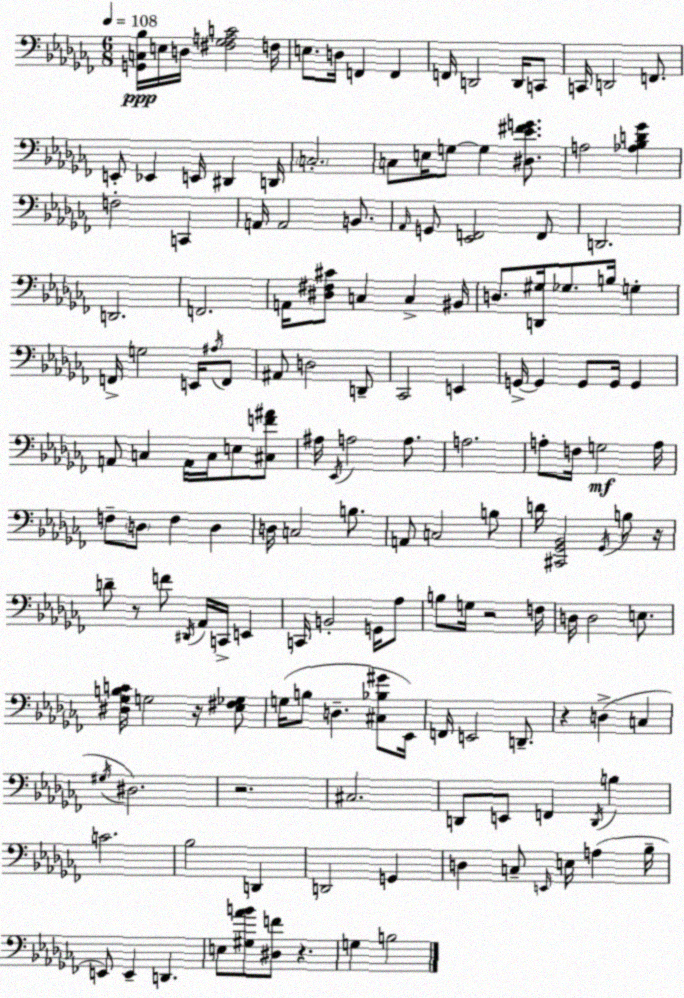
X:1
T:
M:6/8
L:1/8
Q:1/4=108
K:Abm clef=bass
!ppp![=G,,=C,B,]/2 =E,/2 =D,/2 [^F,_G,=A,=C]4 =F,/2 | =E,3/2 =D,/2 =F,,2 =F,,2 | =F,,/2 =D,,4 =D,,/2 =C,, | =C,,/2 =D,,4 =F,,3/2 |
.=E,, _E,,2 =E,,/2 ^D,,2 =D,,/2 | .=C,6 | =C, =E,/2 =G,- =G,2 [^D,_E^F=G]3/2 | =A,4 [_A,B,=DG]2 |
.=F,4 =C,,2 | =A,,/2 =A,,4 =B,,3/2 | {A,,/2} =G,, [E,,=F,,]4 =F,, | =D,,6 |
=D,,6 | =F,,6 | =A,,/2 [^D,^F,^C] =C,2 !accent!=C,2 ^B,,/2 | =D,3/2 [=D,,^G,]/2 _G,3/2 =B,/2 .=G,2 |
!accent!=F,,/2 =G,4 =E,,/2 {/^A,/2} =F,, | ^A,, =D,4 !tenuto!=D,, | C,,4 =E,,2 | !accent!=G,,/2- =G,,2 =G,, =G,,/2 =G,,2 |
=A,, =C,2 =A,,/2 =C,/2 =E, [^C,=F^A] | ^A,/2 {/E,,/2} =A,4 =A,3/2 | =A,6 | .=A, =F,/2 !mf!=G,4 =A,/2 |
!tenuto!=F, =D, =F,2 =D,2 | =D,/2 =C,4 =B,3/2 | =A,, =C,4 =B, | =D/2 [^C,,G,,B,,]4 {/G,,/2} =B, z/2 |
!tenuto!=D z =F {/^D,,/2} A,,/2 !accent!=C,,/2 =E,,2 | =C,,/2 .=B,,4 =G,,/2 A, | =B, =G,/2 z4 =F,/2 | =D,/2 =D,4 =E,3/2 |
[^D,G,=B,=C]/2 =G,4 z/2 [E,^F,_G,] | (=G,/2 =B, !tenuto!=D,3 [^C,_B,^G] E,,/2) | =F,,/2 =E,,4 !tenuto!=D,,3/2 | z2 (!accent!=D,2 =C,2 |
{/^G,/2} ^D,6) | z6 | ^C,6 | =D,, =E,, =F,,2 {/=D,,/2} =B,2 |
=C6 | B,4 =D,,2 | =D,,4 =G,,2 | =D,2 !tenuto!=C, {=E,,/2} =E,/2 (=A,2 !tenuto!B,/2 |
=E,,) !tenuto!=E,,2 =D,,3 | =E, [^G,A=B] [^D,=F] z3 | =G,2 =B,4 |]